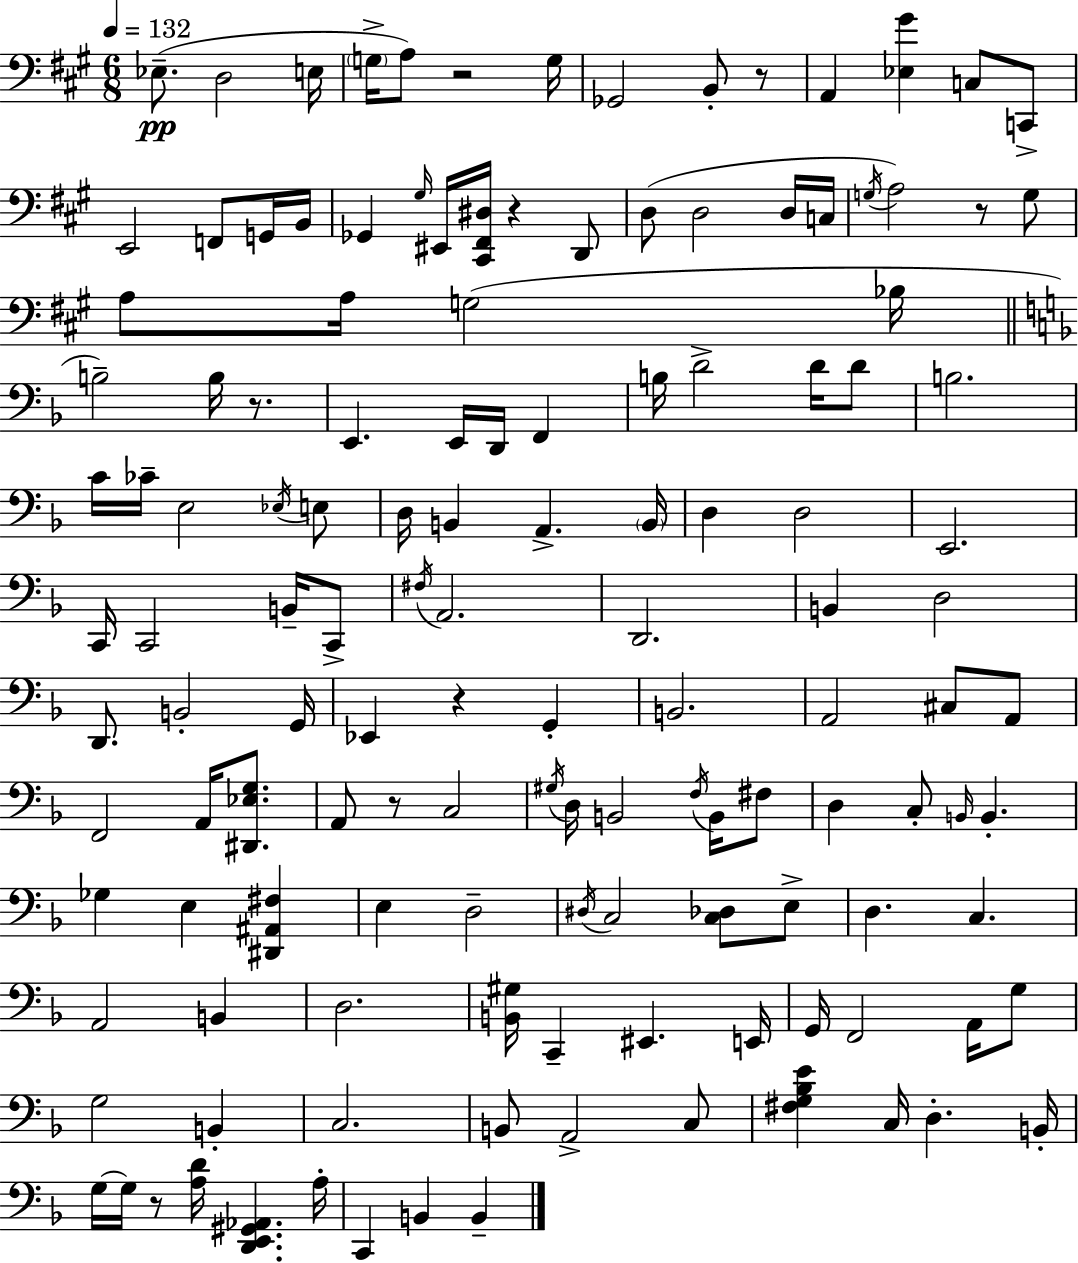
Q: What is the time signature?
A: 6/8